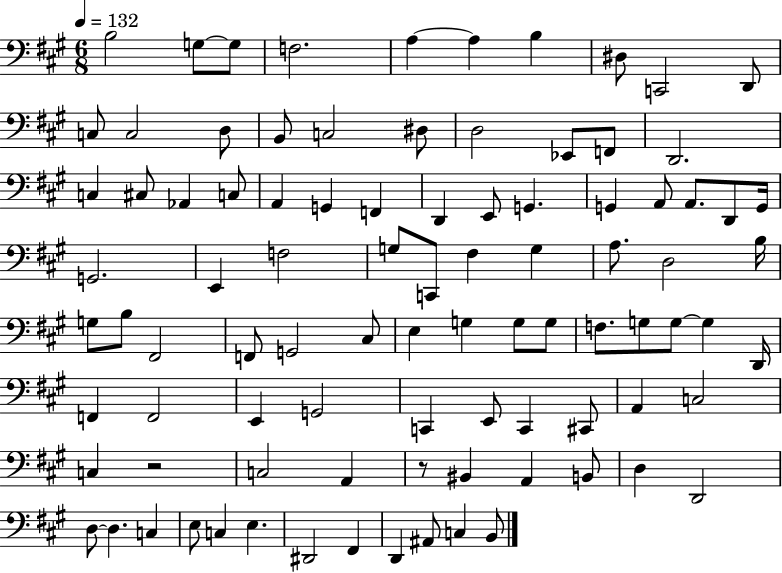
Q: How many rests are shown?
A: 2